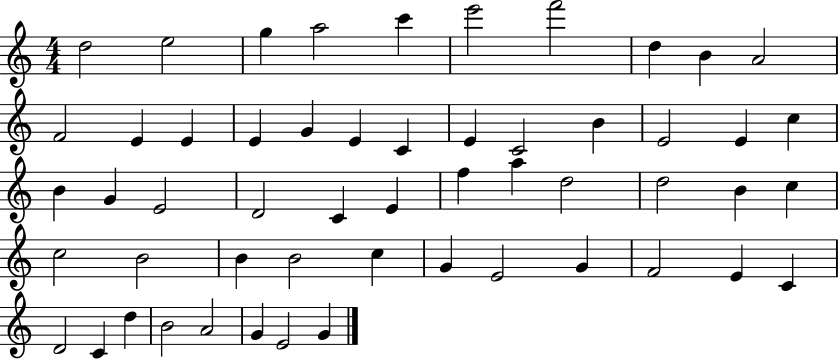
{
  \clef treble
  \numericTimeSignature
  \time 4/4
  \key c \major
  d''2 e''2 | g''4 a''2 c'''4 | e'''2 f'''2 | d''4 b'4 a'2 | \break f'2 e'4 e'4 | e'4 g'4 e'4 c'4 | e'4 c'2 b'4 | e'2 e'4 c''4 | \break b'4 g'4 e'2 | d'2 c'4 e'4 | f''4 a''4 d''2 | d''2 b'4 c''4 | \break c''2 b'2 | b'4 b'2 c''4 | g'4 e'2 g'4 | f'2 e'4 c'4 | \break d'2 c'4 d''4 | b'2 a'2 | g'4 e'2 g'4 | \bar "|."
}